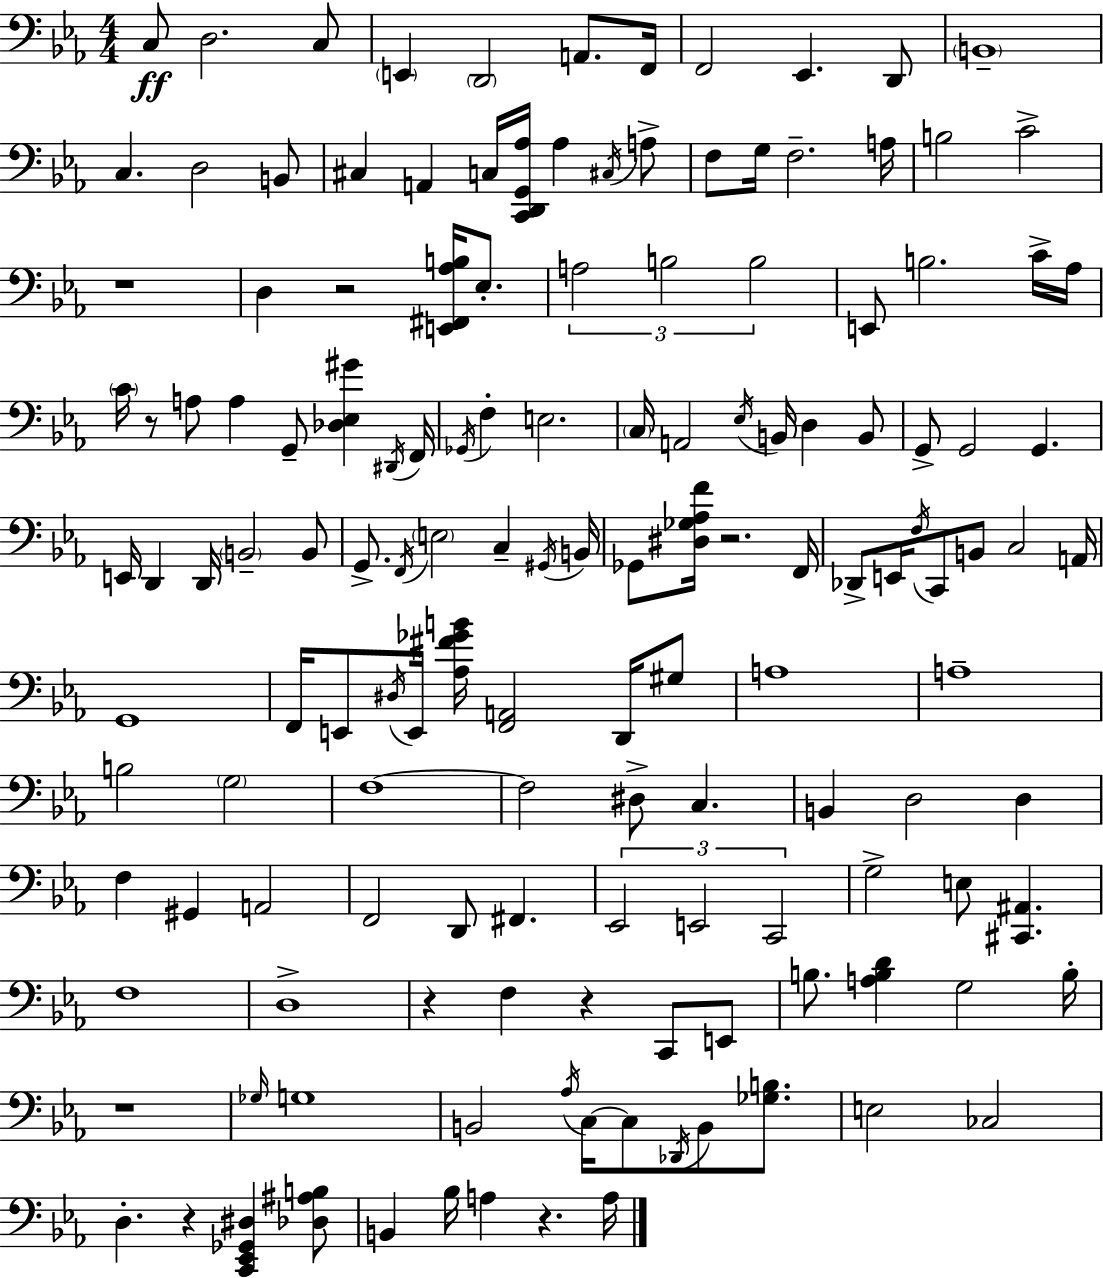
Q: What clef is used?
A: bass